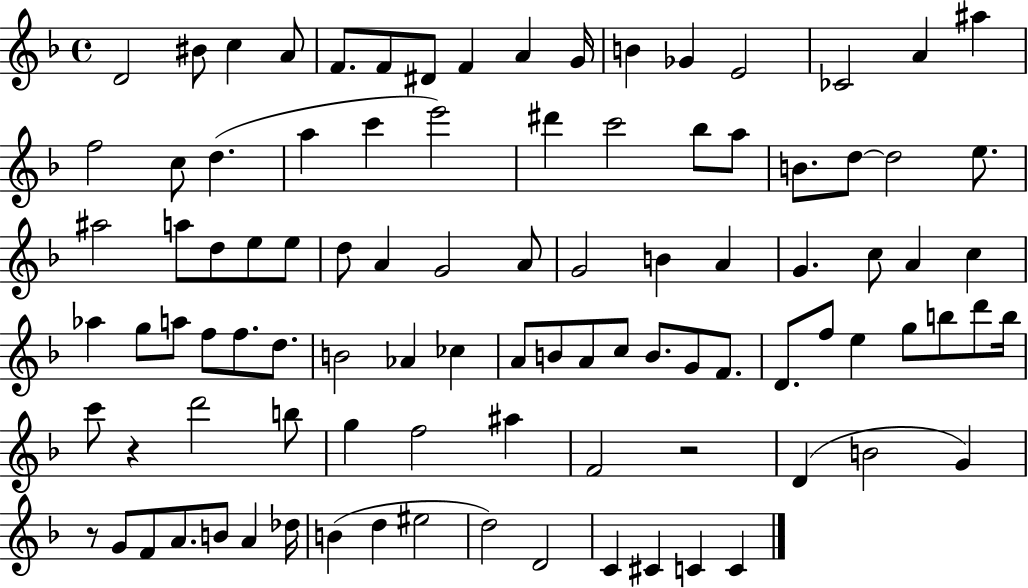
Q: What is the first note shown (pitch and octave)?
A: D4